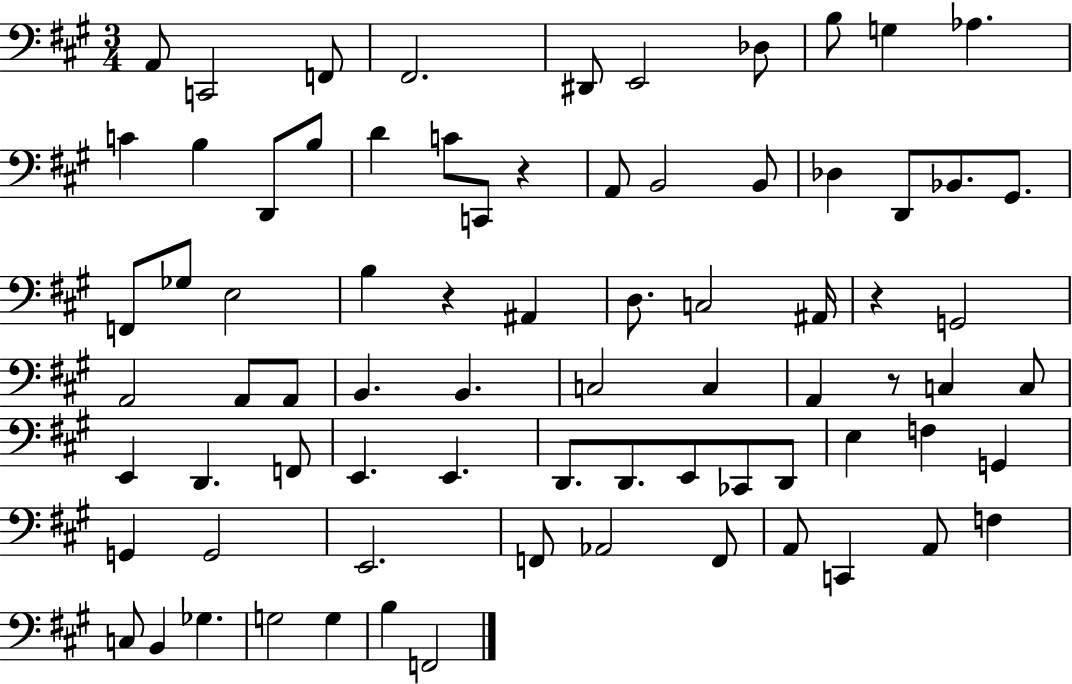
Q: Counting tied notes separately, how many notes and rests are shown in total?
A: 77